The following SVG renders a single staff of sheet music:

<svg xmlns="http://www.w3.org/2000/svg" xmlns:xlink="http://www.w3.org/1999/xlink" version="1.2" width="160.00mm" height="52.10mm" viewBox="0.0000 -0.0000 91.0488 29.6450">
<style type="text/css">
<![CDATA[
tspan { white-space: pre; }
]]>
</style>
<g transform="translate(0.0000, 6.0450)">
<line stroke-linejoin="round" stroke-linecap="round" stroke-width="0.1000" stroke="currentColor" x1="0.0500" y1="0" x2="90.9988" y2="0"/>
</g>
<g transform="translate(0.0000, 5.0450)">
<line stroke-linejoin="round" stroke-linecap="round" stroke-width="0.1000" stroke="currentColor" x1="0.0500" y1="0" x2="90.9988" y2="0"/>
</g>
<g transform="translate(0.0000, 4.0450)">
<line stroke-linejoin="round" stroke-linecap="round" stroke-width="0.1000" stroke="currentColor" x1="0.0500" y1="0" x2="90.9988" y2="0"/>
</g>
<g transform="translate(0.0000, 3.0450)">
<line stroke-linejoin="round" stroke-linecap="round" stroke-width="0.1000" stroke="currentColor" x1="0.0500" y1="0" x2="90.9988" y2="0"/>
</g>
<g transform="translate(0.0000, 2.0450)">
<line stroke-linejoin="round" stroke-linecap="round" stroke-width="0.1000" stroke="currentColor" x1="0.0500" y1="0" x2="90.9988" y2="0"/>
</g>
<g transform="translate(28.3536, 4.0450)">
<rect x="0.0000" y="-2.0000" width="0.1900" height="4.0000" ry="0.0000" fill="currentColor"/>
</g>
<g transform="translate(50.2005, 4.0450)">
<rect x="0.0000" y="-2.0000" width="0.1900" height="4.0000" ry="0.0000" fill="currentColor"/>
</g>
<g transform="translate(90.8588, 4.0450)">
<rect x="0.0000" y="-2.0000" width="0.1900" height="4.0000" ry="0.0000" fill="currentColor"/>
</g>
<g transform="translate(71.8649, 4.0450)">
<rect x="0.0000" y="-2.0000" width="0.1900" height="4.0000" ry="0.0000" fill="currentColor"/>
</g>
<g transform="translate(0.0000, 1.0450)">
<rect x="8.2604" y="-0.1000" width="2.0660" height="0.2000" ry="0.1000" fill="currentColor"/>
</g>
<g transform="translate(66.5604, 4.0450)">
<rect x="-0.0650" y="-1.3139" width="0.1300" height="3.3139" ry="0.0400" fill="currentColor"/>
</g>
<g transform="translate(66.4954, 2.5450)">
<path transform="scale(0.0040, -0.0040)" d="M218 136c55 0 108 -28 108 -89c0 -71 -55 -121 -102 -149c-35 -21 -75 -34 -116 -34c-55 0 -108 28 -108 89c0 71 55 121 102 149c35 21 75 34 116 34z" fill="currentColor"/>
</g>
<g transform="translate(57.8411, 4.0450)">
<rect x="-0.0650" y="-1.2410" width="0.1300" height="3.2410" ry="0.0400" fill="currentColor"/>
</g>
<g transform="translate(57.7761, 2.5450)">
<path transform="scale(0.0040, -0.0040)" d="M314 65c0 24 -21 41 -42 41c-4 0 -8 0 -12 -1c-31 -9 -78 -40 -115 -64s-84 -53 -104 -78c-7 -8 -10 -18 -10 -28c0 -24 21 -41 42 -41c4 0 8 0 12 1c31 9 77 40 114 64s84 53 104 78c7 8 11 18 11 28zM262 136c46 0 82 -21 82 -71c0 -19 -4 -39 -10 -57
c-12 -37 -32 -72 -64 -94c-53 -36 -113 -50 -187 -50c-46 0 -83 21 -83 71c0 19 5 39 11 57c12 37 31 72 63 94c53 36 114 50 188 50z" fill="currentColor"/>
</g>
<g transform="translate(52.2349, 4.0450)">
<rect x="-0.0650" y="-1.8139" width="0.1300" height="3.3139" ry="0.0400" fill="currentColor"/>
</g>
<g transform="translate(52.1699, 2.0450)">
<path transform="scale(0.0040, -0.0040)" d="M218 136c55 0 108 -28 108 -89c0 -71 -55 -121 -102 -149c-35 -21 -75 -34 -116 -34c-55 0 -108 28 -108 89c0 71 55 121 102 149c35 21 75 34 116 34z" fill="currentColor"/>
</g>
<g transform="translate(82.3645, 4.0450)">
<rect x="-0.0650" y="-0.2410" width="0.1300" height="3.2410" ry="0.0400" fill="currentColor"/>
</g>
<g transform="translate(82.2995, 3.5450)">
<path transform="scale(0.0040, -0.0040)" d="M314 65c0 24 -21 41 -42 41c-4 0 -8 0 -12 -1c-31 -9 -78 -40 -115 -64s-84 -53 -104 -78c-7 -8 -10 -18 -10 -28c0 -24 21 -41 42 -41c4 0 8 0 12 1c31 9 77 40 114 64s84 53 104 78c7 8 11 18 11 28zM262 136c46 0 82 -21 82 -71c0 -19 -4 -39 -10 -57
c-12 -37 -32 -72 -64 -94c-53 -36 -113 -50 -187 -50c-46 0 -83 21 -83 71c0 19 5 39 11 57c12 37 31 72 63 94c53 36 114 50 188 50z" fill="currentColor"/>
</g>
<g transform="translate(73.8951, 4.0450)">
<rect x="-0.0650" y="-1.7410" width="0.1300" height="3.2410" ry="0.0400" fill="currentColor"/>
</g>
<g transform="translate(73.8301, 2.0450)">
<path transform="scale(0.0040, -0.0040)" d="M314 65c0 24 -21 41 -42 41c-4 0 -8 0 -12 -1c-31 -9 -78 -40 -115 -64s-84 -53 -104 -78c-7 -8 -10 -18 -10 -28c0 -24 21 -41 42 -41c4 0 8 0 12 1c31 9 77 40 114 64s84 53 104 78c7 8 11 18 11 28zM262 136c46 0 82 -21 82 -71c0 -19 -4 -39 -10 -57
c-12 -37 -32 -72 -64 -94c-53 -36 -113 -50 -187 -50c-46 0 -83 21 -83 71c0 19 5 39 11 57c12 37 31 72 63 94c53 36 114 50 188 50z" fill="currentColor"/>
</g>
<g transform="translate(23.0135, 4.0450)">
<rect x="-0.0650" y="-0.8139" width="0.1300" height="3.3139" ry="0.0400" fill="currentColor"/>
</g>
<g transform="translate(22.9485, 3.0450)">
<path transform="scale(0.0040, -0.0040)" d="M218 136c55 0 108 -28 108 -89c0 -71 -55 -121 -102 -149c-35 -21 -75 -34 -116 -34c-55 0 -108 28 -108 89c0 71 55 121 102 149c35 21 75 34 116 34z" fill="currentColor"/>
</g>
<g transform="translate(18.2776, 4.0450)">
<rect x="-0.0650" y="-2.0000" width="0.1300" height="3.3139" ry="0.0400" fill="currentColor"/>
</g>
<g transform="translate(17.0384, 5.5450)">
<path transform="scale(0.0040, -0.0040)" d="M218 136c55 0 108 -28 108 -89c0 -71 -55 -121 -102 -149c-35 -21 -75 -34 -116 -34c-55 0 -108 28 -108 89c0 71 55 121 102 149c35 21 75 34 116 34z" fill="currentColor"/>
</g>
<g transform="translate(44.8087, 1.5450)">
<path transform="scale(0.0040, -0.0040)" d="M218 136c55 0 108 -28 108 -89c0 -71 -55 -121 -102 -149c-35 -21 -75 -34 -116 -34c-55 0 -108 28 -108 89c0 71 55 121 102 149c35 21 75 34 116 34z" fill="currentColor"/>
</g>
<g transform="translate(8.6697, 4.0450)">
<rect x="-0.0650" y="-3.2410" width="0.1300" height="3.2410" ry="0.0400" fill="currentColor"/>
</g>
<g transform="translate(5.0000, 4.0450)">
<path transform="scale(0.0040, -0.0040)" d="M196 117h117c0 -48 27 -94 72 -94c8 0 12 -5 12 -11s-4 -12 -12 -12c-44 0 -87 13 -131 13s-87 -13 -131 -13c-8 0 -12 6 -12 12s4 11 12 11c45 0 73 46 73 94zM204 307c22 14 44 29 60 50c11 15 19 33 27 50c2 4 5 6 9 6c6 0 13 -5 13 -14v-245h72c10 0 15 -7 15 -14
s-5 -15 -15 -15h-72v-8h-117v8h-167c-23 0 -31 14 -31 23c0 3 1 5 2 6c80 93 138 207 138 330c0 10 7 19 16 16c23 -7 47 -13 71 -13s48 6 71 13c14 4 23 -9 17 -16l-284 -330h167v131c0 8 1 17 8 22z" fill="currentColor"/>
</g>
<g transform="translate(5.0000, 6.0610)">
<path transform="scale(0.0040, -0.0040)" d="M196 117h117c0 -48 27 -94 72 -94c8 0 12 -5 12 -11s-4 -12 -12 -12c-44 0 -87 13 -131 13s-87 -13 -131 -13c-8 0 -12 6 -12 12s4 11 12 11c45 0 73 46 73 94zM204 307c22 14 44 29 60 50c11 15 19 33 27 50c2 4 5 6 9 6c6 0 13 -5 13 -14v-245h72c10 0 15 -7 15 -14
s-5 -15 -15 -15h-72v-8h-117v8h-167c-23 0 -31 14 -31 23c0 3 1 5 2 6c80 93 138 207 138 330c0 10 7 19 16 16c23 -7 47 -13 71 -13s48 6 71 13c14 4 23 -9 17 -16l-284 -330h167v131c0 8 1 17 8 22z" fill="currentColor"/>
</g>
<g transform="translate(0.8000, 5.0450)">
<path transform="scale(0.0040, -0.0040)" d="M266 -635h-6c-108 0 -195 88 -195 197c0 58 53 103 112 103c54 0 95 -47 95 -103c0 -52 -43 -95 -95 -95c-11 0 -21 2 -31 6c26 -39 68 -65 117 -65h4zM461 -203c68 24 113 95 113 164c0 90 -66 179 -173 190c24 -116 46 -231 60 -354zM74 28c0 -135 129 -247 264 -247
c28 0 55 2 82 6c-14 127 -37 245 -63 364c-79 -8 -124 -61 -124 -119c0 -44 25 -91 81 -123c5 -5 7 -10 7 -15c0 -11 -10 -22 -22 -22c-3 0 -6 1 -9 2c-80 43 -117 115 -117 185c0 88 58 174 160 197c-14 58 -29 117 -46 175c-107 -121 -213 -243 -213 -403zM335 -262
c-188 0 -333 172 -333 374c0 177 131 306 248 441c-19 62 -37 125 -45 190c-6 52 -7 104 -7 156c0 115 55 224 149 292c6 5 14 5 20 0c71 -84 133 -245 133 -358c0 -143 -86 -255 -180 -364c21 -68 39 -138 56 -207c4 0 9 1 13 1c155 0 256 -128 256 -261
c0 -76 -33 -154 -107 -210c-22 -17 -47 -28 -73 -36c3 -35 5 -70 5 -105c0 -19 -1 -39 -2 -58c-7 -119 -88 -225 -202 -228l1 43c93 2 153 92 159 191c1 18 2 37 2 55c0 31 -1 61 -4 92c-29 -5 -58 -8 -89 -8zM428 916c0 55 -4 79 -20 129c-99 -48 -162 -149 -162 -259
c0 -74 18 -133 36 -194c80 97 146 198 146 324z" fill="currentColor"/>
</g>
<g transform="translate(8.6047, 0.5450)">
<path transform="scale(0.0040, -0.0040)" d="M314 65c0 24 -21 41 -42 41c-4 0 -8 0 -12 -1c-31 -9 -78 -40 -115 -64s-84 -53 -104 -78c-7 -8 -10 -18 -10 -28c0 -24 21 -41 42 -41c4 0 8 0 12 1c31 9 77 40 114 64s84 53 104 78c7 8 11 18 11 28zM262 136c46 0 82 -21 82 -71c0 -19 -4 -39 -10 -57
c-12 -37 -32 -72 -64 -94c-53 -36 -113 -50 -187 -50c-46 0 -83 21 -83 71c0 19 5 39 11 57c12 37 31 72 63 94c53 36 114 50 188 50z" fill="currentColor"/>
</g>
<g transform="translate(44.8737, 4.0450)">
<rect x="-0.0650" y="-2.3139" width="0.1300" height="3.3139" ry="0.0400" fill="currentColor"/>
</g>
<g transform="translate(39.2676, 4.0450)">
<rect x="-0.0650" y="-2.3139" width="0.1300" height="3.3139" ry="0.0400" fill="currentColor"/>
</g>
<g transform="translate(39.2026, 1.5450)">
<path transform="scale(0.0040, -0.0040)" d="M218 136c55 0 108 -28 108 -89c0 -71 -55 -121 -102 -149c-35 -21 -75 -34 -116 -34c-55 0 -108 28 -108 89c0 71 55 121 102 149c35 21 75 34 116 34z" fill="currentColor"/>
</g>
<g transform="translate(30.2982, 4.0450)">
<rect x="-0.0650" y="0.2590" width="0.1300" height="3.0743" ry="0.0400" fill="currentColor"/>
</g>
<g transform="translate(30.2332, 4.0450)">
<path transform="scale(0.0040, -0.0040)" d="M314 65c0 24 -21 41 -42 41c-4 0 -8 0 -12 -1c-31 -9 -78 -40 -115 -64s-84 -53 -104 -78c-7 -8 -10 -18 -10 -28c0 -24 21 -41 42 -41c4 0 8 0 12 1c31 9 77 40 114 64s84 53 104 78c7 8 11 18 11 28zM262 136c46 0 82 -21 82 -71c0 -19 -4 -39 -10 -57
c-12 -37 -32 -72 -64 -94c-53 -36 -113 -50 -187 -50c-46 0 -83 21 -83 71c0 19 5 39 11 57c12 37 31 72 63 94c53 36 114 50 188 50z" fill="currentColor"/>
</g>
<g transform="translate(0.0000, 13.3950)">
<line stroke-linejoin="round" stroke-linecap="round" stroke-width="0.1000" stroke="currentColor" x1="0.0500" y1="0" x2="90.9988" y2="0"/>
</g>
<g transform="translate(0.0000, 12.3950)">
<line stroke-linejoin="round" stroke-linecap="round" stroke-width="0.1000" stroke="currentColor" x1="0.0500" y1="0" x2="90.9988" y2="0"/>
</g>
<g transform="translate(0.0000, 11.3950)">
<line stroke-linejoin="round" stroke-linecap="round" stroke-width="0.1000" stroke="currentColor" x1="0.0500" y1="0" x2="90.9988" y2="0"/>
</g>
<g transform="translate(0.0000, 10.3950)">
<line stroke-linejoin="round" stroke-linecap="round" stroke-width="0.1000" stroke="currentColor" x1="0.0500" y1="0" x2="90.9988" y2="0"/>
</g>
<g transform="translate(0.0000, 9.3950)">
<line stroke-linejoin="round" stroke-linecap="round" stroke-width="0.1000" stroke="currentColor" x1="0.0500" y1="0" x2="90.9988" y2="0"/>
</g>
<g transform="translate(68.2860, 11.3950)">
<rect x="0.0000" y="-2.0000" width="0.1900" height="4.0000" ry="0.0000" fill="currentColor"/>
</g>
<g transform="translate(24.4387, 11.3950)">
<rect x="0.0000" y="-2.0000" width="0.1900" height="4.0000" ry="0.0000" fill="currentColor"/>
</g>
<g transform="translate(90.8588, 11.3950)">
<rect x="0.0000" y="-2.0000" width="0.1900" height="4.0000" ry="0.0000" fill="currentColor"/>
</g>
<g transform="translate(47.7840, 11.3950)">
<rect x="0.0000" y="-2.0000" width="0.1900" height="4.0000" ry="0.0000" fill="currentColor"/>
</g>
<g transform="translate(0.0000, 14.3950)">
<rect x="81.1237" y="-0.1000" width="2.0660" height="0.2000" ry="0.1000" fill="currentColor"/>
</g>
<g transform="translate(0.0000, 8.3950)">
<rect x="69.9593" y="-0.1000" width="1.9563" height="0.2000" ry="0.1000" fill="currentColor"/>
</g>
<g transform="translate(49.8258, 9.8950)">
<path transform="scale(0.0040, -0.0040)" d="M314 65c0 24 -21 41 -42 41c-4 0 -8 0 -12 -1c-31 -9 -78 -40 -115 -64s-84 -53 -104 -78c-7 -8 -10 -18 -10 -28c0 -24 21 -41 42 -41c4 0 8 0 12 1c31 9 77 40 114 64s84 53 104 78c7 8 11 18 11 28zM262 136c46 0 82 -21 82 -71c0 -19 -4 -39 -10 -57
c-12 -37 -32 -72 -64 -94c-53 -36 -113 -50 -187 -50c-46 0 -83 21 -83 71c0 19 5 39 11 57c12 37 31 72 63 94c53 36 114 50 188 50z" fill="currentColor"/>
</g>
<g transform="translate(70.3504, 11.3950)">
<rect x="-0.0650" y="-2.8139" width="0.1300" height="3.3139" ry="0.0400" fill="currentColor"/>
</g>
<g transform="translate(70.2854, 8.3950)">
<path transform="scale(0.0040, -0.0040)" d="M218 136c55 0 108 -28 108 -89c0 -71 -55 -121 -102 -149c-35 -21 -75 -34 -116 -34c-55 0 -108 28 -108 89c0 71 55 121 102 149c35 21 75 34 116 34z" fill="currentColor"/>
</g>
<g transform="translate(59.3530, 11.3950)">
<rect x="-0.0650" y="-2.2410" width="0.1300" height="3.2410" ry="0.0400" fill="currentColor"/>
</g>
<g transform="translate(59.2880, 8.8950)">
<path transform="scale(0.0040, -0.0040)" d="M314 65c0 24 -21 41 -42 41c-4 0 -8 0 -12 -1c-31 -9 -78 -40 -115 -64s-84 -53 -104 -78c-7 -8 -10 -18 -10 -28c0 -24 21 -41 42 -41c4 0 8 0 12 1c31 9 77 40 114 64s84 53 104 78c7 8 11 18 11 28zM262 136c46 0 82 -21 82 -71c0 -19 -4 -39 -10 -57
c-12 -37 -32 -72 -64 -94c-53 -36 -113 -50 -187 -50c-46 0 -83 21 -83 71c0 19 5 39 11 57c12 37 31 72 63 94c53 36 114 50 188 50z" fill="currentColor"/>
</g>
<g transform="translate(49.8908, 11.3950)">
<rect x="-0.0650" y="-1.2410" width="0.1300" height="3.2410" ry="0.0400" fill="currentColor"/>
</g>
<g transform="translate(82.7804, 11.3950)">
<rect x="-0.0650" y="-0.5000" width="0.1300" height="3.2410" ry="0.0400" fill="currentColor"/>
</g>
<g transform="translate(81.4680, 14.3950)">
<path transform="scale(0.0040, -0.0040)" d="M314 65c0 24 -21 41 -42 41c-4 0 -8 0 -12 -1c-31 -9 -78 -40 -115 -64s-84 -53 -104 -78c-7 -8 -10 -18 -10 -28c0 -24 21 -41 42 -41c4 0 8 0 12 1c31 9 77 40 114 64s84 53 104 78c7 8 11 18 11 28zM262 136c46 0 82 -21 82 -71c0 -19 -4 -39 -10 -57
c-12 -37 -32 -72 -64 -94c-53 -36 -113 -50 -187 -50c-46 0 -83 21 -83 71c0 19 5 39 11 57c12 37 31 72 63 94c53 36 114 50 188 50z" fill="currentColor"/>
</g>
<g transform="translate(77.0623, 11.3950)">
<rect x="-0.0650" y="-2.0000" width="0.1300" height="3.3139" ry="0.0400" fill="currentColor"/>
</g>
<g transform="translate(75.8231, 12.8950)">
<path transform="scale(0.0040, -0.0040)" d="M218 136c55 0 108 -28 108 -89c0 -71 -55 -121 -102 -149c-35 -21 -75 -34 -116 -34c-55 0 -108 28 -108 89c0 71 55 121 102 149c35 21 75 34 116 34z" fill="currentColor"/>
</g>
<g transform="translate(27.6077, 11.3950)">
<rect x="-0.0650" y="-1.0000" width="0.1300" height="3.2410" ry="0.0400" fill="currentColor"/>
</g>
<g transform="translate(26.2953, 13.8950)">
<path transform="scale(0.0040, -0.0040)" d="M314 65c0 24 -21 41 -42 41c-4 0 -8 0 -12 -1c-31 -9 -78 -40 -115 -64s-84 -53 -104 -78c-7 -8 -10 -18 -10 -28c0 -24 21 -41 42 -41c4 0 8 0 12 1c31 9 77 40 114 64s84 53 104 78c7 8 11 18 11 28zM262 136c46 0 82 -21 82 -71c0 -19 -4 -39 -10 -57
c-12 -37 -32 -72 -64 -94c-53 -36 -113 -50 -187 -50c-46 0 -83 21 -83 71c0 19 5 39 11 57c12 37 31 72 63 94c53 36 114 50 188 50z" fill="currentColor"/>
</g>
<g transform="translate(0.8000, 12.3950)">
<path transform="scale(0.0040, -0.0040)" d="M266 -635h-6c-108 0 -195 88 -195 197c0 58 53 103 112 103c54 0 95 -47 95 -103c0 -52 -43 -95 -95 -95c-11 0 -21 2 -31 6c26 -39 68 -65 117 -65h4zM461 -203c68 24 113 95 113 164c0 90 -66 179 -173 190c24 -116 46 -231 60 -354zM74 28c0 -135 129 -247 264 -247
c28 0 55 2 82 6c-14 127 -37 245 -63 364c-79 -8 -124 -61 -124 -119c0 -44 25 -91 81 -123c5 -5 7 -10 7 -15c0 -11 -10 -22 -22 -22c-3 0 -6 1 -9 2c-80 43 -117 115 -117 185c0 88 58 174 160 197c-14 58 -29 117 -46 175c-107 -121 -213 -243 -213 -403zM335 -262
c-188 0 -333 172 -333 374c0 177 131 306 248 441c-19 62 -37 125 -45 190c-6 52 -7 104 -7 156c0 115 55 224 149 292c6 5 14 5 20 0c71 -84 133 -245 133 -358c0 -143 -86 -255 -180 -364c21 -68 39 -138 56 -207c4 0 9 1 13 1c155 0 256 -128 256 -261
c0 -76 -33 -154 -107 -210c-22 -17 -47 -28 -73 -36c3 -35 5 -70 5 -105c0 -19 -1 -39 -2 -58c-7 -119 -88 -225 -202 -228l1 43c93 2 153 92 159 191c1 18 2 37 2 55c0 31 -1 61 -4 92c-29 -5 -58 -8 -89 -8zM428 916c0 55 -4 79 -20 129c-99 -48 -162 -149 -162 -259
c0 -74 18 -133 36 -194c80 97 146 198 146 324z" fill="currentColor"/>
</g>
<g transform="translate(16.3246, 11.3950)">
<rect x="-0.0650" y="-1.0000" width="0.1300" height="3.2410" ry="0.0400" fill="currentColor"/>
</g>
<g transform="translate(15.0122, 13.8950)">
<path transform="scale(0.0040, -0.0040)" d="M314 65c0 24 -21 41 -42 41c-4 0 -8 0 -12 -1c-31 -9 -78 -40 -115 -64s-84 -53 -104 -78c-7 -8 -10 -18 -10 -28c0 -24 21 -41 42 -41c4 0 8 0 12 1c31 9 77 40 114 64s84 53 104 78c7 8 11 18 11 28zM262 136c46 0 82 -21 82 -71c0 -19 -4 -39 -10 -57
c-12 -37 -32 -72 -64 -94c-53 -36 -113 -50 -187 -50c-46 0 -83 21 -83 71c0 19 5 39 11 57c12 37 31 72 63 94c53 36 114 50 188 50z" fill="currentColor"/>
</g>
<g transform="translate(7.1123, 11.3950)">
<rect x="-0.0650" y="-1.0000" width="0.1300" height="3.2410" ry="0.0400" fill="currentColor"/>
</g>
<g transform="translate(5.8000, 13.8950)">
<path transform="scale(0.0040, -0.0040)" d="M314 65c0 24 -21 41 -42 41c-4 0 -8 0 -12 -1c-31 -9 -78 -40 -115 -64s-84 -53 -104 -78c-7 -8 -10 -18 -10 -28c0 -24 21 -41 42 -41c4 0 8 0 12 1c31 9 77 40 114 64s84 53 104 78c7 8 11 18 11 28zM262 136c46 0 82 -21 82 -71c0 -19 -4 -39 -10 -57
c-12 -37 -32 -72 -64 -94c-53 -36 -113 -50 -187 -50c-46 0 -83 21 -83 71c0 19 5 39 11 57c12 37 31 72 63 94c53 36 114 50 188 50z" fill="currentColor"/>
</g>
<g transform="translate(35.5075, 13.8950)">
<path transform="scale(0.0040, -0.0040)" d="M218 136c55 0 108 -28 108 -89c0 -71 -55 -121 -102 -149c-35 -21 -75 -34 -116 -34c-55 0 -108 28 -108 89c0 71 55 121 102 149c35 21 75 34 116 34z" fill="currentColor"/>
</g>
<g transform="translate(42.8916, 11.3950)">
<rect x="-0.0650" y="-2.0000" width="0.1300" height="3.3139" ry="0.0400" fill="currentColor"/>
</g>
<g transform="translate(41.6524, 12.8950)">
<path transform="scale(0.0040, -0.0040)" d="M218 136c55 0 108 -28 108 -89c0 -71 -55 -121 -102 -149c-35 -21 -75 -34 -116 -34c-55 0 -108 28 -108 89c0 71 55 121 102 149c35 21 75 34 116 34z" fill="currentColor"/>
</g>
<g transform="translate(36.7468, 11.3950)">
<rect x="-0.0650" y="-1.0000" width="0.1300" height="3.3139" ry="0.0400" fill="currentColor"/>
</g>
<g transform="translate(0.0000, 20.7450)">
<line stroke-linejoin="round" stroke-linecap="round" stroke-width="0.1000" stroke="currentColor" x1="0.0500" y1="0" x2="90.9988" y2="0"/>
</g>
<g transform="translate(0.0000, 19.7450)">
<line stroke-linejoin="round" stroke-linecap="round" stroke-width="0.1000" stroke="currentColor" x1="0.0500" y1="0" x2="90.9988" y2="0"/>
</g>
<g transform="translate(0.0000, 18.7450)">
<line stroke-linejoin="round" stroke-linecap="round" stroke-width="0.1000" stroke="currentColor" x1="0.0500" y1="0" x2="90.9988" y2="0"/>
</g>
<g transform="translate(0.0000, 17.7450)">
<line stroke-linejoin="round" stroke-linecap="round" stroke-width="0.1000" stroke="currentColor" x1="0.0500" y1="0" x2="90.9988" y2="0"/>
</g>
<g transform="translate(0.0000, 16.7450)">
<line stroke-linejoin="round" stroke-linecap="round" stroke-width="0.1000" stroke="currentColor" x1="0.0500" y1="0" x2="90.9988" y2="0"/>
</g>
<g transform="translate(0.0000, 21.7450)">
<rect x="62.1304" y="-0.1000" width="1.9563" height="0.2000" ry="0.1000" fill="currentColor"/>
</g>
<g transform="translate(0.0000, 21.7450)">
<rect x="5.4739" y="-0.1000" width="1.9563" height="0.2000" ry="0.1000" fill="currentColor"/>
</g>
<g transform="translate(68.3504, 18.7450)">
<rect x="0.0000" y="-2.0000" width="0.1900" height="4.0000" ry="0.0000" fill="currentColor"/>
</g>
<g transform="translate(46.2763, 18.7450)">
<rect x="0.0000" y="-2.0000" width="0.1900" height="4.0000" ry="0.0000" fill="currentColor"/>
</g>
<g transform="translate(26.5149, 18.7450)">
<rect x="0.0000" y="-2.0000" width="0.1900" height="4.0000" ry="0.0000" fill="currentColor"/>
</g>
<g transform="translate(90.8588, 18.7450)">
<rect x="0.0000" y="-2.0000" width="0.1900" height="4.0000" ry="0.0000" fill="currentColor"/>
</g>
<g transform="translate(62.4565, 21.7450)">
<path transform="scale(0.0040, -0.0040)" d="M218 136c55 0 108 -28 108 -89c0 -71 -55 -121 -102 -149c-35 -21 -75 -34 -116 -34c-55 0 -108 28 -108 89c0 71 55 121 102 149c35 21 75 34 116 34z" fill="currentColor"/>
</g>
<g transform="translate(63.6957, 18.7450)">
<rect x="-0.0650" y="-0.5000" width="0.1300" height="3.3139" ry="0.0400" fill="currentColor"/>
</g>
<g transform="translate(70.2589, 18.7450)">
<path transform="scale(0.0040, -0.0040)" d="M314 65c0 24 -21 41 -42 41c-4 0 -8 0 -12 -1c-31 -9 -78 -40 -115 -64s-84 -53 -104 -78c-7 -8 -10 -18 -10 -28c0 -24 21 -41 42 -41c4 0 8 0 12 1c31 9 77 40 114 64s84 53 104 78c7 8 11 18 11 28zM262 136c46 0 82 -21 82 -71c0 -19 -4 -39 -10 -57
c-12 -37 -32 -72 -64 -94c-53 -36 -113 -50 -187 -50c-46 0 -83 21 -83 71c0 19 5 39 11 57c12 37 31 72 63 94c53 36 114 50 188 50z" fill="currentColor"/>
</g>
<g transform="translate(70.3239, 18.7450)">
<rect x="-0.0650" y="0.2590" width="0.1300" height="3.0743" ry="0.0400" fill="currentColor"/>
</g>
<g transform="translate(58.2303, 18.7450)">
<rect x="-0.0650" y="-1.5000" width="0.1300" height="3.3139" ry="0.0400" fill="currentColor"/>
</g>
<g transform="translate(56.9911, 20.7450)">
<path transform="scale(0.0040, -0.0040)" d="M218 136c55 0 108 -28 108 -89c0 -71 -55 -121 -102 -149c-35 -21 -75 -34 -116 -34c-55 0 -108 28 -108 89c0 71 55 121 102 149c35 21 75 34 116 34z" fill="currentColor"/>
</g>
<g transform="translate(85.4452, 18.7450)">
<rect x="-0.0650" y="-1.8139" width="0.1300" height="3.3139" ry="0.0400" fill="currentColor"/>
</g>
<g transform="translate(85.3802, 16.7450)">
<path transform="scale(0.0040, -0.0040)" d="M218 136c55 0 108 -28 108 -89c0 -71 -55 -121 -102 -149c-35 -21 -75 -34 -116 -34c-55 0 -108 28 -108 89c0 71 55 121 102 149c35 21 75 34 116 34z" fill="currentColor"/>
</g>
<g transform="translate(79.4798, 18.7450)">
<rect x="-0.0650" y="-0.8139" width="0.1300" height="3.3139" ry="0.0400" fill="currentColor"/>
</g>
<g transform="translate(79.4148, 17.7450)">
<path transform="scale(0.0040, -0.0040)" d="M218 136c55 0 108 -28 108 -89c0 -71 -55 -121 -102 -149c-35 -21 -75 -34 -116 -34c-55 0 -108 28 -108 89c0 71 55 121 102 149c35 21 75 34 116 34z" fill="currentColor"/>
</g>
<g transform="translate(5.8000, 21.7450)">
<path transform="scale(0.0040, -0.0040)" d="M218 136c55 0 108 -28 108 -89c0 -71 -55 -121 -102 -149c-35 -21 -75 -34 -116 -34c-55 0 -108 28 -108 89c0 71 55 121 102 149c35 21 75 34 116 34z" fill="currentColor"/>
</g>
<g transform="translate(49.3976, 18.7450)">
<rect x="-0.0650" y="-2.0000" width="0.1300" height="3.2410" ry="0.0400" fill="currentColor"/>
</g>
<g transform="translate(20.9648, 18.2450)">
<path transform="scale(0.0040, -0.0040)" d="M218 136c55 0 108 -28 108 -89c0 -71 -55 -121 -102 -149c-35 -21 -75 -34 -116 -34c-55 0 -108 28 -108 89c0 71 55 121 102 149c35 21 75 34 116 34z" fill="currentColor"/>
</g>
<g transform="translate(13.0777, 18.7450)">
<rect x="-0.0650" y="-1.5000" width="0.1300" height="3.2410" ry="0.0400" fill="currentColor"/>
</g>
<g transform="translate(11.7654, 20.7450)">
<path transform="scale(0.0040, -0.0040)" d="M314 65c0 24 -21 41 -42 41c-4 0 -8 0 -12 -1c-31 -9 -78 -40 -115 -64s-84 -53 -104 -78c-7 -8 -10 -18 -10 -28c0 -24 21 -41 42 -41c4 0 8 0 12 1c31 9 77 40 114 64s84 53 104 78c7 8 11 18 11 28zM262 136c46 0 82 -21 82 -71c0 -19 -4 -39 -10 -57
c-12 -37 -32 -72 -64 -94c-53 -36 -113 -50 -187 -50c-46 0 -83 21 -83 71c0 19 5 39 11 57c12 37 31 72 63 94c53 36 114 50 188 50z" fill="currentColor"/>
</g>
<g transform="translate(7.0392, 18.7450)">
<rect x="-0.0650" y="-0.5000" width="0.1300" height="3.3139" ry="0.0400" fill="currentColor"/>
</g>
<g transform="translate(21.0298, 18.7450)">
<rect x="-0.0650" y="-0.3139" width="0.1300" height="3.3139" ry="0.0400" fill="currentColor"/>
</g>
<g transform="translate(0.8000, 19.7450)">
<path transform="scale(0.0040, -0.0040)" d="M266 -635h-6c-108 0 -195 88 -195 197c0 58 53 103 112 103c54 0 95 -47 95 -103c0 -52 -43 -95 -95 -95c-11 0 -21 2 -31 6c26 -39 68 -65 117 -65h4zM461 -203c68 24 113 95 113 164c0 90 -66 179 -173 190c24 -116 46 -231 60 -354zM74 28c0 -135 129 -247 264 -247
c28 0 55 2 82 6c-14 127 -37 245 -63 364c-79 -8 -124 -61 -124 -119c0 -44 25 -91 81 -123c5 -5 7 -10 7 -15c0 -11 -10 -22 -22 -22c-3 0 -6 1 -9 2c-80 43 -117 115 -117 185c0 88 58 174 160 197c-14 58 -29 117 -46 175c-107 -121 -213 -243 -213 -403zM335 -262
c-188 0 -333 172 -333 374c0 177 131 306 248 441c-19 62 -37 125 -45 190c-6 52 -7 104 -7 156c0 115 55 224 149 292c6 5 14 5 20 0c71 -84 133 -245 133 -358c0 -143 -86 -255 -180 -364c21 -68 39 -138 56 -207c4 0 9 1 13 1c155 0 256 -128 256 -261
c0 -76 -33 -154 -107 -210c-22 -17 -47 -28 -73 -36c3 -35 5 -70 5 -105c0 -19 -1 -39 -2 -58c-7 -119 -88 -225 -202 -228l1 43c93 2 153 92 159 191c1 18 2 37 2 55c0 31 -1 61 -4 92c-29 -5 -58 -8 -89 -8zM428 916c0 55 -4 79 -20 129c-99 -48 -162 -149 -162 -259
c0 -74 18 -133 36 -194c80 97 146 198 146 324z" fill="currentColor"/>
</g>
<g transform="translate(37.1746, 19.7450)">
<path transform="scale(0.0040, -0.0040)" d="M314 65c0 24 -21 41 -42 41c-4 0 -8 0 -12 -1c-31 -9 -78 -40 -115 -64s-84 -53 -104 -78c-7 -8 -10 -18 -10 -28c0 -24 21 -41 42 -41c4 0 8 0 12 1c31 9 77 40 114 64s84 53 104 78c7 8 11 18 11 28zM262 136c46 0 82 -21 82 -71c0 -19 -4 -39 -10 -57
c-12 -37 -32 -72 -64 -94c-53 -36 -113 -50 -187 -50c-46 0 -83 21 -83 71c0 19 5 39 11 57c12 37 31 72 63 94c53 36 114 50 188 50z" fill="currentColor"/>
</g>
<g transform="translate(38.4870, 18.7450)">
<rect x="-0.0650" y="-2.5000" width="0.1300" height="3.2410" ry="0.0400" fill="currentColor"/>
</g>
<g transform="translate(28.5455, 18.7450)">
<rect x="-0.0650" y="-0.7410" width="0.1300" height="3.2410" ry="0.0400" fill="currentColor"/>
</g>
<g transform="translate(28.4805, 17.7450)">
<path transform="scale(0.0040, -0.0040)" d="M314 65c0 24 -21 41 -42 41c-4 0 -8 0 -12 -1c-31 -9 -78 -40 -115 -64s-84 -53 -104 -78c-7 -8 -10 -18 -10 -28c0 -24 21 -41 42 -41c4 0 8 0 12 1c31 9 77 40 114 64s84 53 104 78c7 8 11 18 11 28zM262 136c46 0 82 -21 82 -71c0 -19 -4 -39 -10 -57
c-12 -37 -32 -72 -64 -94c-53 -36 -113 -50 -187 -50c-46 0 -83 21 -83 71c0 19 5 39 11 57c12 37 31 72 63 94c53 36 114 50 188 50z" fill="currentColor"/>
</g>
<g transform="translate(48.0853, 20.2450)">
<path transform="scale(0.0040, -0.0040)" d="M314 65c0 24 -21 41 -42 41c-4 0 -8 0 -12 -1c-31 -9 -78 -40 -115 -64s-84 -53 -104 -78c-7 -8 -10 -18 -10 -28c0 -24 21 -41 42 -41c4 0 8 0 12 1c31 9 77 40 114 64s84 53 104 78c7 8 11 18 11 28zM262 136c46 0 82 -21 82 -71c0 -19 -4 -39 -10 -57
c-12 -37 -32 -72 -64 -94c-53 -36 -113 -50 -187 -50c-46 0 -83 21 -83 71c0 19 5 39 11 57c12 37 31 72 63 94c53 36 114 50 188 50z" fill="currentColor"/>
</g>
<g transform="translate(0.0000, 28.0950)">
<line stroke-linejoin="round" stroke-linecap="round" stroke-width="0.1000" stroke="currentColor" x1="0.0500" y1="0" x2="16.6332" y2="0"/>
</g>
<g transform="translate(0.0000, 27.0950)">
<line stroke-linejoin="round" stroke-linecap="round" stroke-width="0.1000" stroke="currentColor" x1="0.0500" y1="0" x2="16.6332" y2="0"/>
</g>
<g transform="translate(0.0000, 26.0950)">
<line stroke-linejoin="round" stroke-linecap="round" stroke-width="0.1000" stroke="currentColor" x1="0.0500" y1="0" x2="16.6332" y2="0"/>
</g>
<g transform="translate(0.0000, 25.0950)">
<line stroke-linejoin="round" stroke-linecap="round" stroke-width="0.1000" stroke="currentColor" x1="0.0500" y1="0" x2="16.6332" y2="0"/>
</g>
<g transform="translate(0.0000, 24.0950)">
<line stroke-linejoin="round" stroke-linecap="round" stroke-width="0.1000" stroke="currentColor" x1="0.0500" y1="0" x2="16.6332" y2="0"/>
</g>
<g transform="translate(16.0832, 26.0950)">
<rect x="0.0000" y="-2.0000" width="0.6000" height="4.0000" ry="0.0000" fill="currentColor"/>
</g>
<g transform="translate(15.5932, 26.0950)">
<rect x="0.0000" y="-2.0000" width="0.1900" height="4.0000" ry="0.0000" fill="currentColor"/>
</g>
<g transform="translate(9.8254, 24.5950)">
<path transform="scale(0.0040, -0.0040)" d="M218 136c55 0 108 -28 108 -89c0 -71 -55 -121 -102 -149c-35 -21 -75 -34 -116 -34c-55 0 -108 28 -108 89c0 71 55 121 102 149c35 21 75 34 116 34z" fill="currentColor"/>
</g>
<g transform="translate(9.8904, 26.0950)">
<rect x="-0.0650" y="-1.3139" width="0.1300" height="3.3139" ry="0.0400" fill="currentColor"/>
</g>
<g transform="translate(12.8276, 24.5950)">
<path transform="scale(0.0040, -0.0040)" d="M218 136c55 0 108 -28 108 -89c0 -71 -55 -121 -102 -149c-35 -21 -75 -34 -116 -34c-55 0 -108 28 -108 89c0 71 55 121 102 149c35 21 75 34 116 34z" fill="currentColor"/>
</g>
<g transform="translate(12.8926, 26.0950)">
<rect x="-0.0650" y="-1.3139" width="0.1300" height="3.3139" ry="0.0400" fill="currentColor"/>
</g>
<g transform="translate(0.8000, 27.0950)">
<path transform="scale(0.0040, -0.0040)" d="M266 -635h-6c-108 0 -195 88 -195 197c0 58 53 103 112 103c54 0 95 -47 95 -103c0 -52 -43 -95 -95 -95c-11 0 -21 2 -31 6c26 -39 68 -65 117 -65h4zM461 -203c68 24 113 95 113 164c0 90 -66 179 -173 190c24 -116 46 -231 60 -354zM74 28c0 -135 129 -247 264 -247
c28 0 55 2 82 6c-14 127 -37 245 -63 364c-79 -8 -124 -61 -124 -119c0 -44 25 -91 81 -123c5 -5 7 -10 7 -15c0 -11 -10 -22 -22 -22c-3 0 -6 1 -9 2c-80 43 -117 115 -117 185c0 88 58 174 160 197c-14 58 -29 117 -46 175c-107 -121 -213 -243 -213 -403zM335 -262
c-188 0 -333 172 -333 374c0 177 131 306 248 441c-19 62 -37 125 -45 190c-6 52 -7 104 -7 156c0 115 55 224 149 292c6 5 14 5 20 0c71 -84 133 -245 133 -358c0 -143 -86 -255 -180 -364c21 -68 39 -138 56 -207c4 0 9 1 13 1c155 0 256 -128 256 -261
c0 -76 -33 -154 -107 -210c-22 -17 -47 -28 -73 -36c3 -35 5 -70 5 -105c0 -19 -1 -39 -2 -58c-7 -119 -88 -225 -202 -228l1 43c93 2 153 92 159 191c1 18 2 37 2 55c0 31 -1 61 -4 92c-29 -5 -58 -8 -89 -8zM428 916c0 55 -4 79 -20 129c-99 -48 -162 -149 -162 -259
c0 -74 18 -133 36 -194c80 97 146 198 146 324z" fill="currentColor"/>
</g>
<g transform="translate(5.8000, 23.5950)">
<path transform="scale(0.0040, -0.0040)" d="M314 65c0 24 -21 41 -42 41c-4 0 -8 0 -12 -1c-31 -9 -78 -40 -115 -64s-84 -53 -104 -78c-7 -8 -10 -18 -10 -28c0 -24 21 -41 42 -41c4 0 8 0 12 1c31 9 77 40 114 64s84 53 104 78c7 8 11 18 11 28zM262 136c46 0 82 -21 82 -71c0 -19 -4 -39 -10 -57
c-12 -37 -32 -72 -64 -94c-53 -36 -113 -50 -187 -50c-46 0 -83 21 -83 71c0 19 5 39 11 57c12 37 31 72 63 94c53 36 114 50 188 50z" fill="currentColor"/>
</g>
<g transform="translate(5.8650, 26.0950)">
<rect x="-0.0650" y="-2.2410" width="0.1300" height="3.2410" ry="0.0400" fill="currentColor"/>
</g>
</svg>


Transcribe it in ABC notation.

X:1
T:
M:4/4
L:1/8
K:C
b4 F2 d2 | B4 g2 g2 | f2 e4 e2 | f4 c4 |
D4 D4 | D4 D2 F2 | e4 g4 | a2 F2 C4 |
C2 E4 c2 | d4 G4 | F4 E2 C2 | B4 d2 f2 |
g4 e2 e2 |]